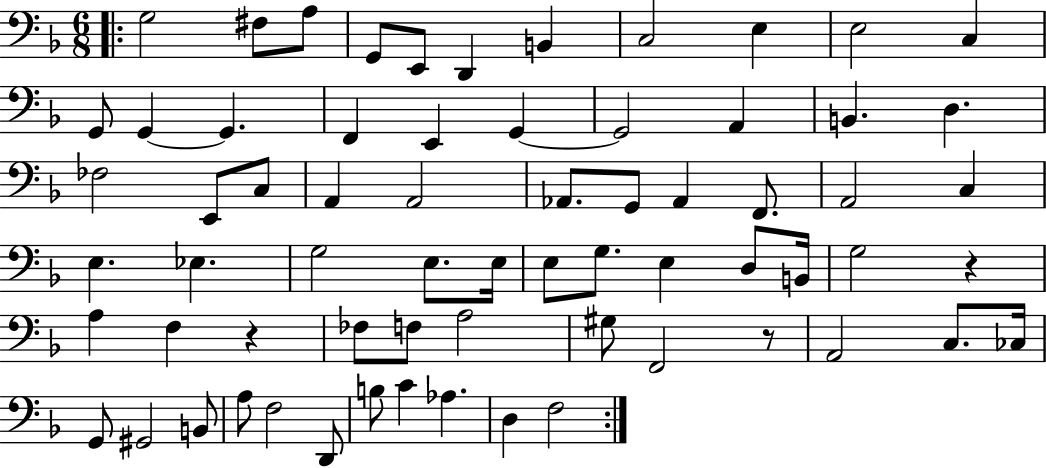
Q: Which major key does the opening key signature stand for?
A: F major